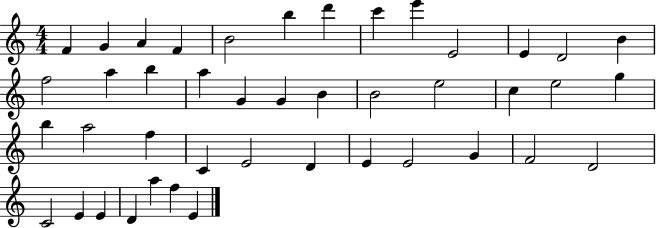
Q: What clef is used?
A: treble